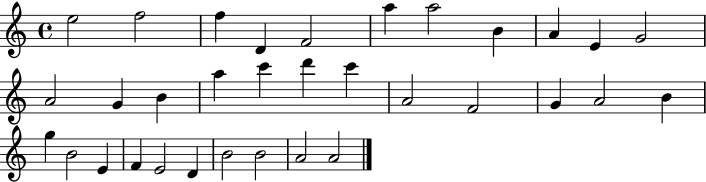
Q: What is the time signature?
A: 4/4